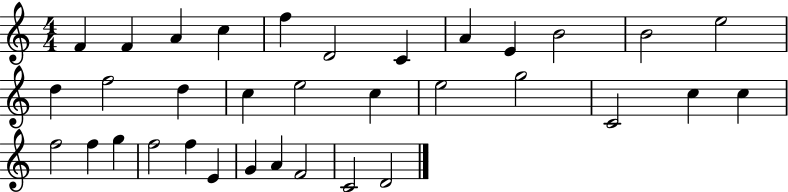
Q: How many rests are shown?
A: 0